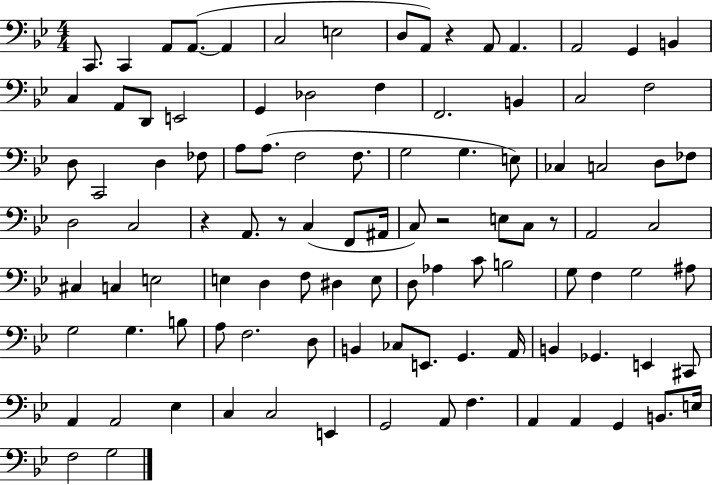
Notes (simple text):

C2/e. C2/q A2/e A2/e. A2/q C3/h E3/h D3/e A2/e R/q A2/e A2/q. A2/h G2/q B2/q C3/q A2/e D2/e E2/h G2/q Db3/h F3/q F2/h. B2/q C3/h F3/h D3/e C2/h D3/q Fb3/e A3/e A3/e. F3/h F3/e. G3/h G3/q. E3/e Cb3/q C3/h D3/e Fb3/e D3/h C3/h R/q A2/e. R/e C3/q F2/e A#2/s C3/e R/h E3/e C3/e R/e A2/h C3/h C#3/q C3/q E3/h E3/q D3/q F3/e D#3/q E3/e D3/e Ab3/q C4/e B3/h G3/e F3/q G3/h A#3/e G3/h G3/q. B3/e A3/e F3/h. D3/e B2/q Cb3/e E2/e. G2/q. A2/s B2/q Gb2/q. E2/q C#2/e A2/q A2/h Eb3/q C3/q C3/h E2/q G2/h A2/e F3/q. A2/q A2/q G2/q B2/e. E3/s F3/h G3/h